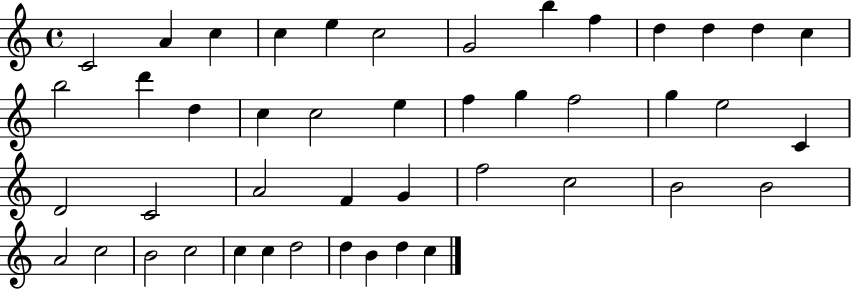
X:1
T:
M:C
L:1/8
K:C
C4 A2 c2 | c2 e2 c4 | G4 b2 f2 | d2 d2 d2 c2 |
b4 d'2 d2 | c2 c4 e2 | f2 g2 f4 | g2 e4 C2 |
D4 C4 | A4 F2 G2 | f4 c4 | B4 B4 |
A4 c4 | B4 c4 | c2 c2 d4 | d2 B2 d2 c2 |]